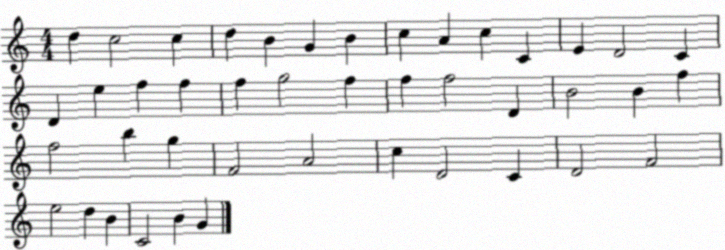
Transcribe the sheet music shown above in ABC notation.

X:1
T:
M:4/4
L:1/8
K:C
d2 c4 c2 | d2 B2 G2 B2 | c2 A2 c2 C2 | E2 D4 C2 |
D2 e2 f2 f2 | f2 g4 f2 | f2 f4 D2 | B4 B2 f2 |
f4 b2 g2 | F4 A4 | c2 D4 C2 | D4 F4 |
e4 d2 B2 | C4 B2 G2 |]